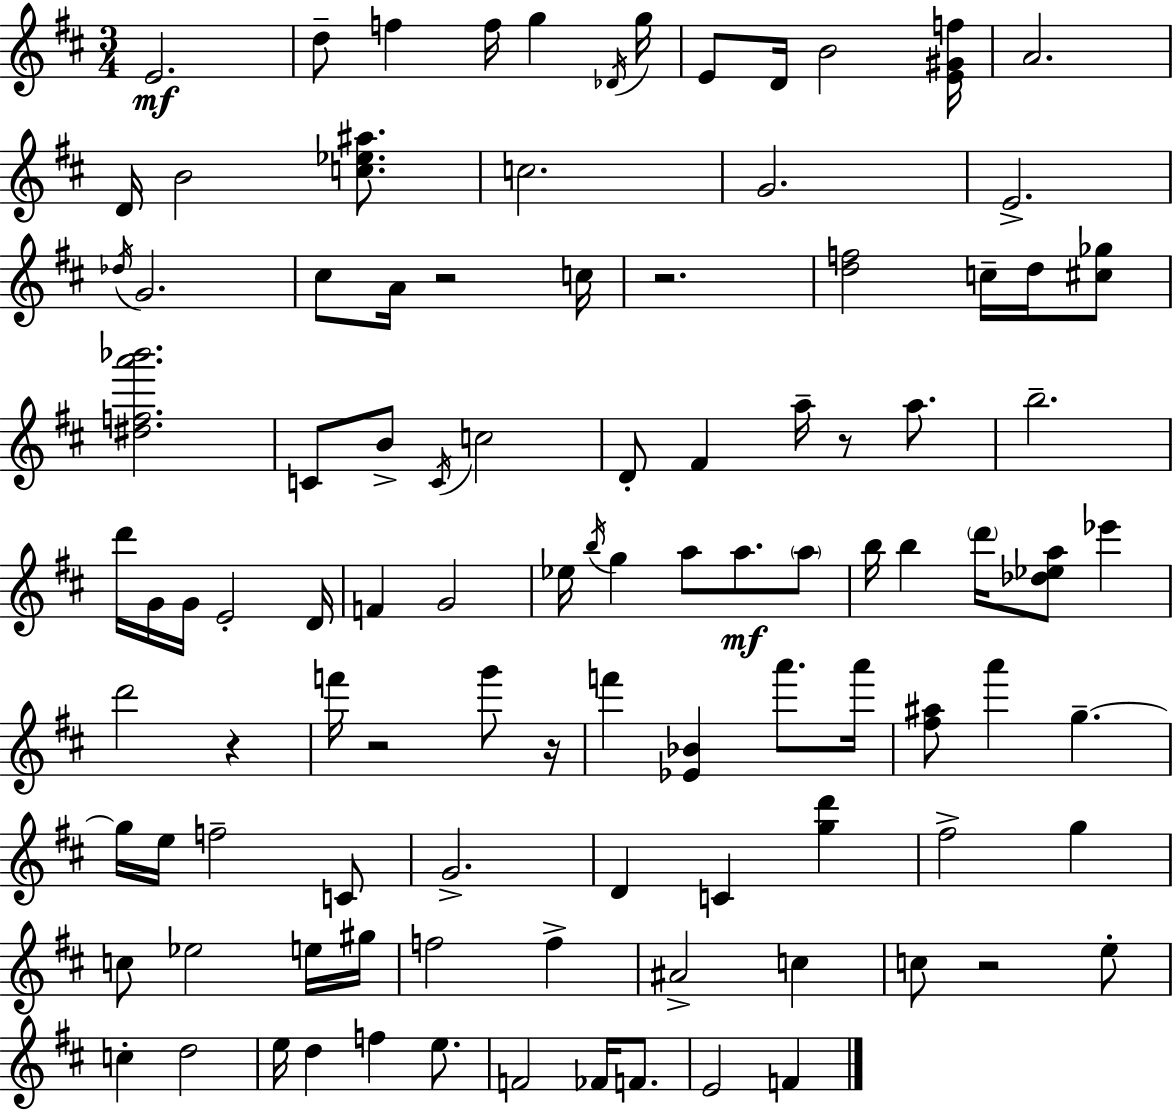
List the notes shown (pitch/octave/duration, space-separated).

E4/h. D5/e F5/q F5/s G5/q {Db4/s} G5/s E4/e D4/s B4/h [E4,G#4,F5]/s A4/h. D4/s B4/h [C5,Eb5,A#5]/e. C5/h. G4/h. E4/h. {Db5/s} G4/h. C#5/e A4/s R/h C5/s R/h. [D5,F5]/h C5/s D5/s [C#5,Gb5]/e [D#5,F5,A6,Bb6]/h. C4/e B4/e {C4/s} C5/h D4/e F#4/q A5/s R/e A5/e. B5/h. D6/s G4/s G4/s E4/h D4/s F4/q G4/h Eb5/s {B5/s} G5/q A5/e A5/e. A5/e B5/s B5/q D6/s [Db5,Eb5,A5]/e Eb6/q D6/h R/q F6/s R/h G6/e R/s F6/q [Eb4,Bb4]/q A6/e. A6/s [F#5,A#5]/e A6/q G5/q. G5/s E5/s F5/h C4/e G4/h. D4/q C4/q [G5,D6]/q F#5/h G5/q C5/e Eb5/h E5/s G#5/s F5/h F5/q A#4/h C5/q C5/e R/h E5/e C5/q D5/h E5/s D5/q F5/q E5/e. F4/h Fb4/s F4/e. E4/h F4/q